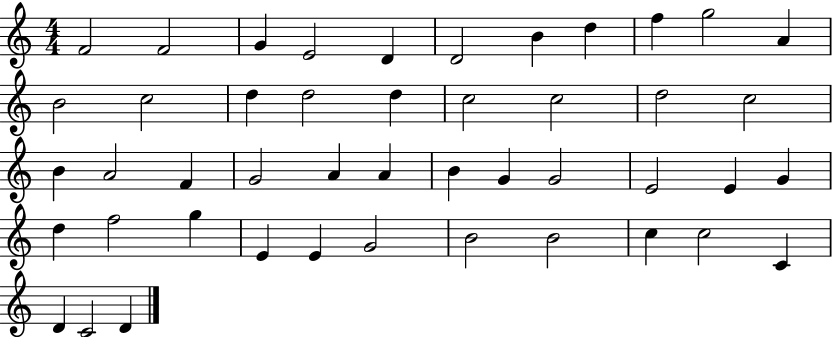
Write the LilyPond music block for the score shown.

{
  \clef treble
  \numericTimeSignature
  \time 4/4
  \key c \major
  f'2 f'2 | g'4 e'2 d'4 | d'2 b'4 d''4 | f''4 g''2 a'4 | \break b'2 c''2 | d''4 d''2 d''4 | c''2 c''2 | d''2 c''2 | \break b'4 a'2 f'4 | g'2 a'4 a'4 | b'4 g'4 g'2 | e'2 e'4 g'4 | \break d''4 f''2 g''4 | e'4 e'4 g'2 | b'2 b'2 | c''4 c''2 c'4 | \break d'4 c'2 d'4 | \bar "|."
}